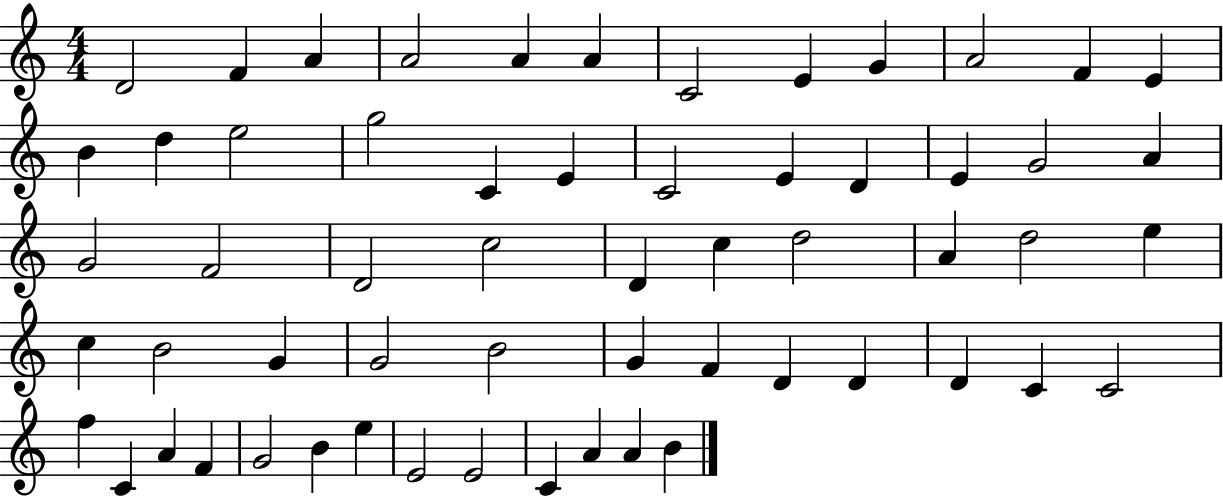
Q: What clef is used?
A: treble